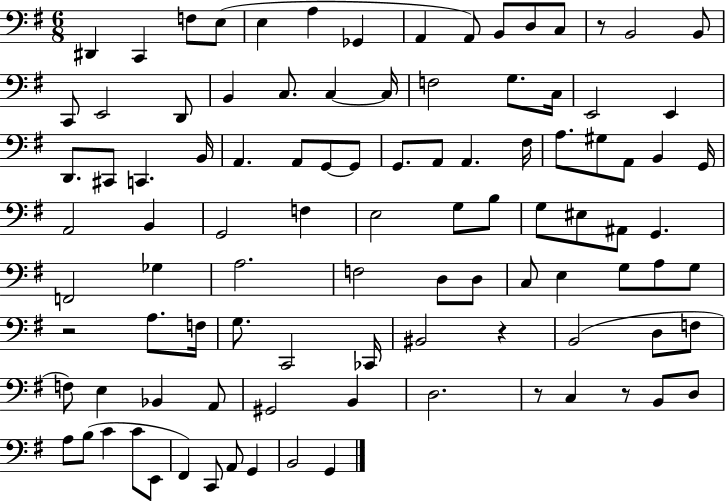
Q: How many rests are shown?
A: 5